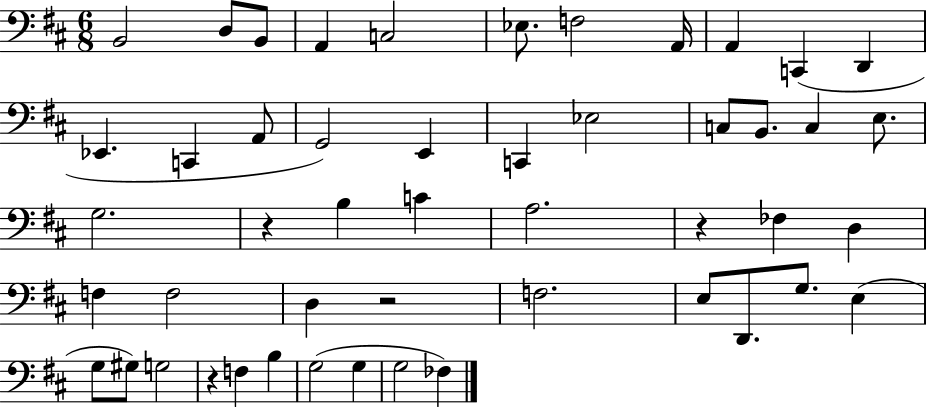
X:1
T:
M:6/8
L:1/8
K:D clef=bass
B,,4 D, B,, | A,,2 =C,4 | _E,3/2 =F,4 A,,/2 | A,,2 (=C,,2 D,,2 |
_E,,3 =C,,2 A,, | G,,4) E,,2 | =C,,2 _E,4 | =C, B,,3/2 =C,2 E,3/2 |
G,6 | z2 B,2 =C2 | A,6 | z2 _F,2 D,2 |
=F,2 =F,4 | D,2 z4 | =F,6 | E, D,,3/2 G,3/2 (E,2 |
G, ^G,) =G,4 | z2 =F,2 B,2 | (G,4 G,2 | G,4 _F,2) |]